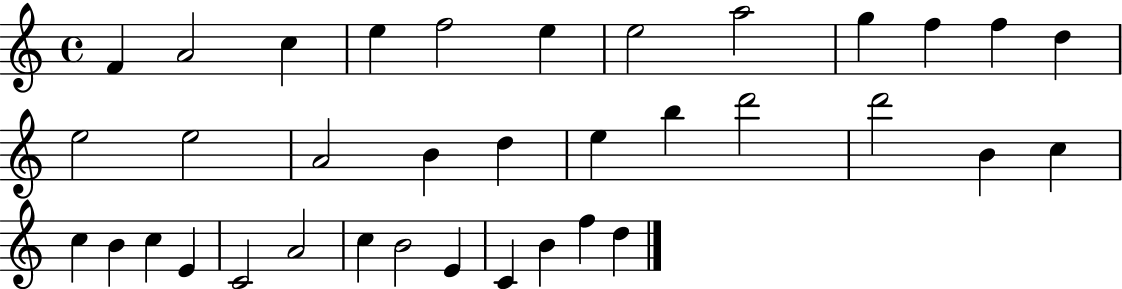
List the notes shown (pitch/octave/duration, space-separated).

F4/q A4/h C5/q E5/q F5/h E5/q E5/h A5/h G5/q F5/q F5/q D5/q E5/h E5/h A4/h B4/q D5/q E5/q B5/q D6/h D6/h B4/q C5/q C5/q B4/q C5/q E4/q C4/h A4/h C5/q B4/h E4/q C4/q B4/q F5/q D5/q